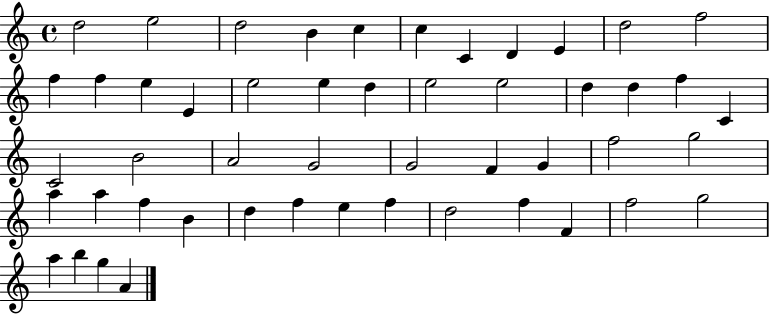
{
  \clef treble
  \time 4/4
  \defaultTimeSignature
  \key c \major
  d''2 e''2 | d''2 b'4 c''4 | c''4 c'4 d'4 e'4 | d''2 f''2 | \break f''4 f''4 e''4 e'4 | e''2 e''4 d''4 | e''2 e''2 | d''4 d''4 f''4 c'4 | \break c'2 b'2 | a'2 g'2 | g'2 f'4 g'4 | f''2 g''2 | \break a''4 a''4 f''4 b'4 | d''4 f''4 e''4 f''4 | d''2 f''4 f'4 | f''2 g''2 | \break a''4 b''4 g''4 a'4 | \bar "|."
}